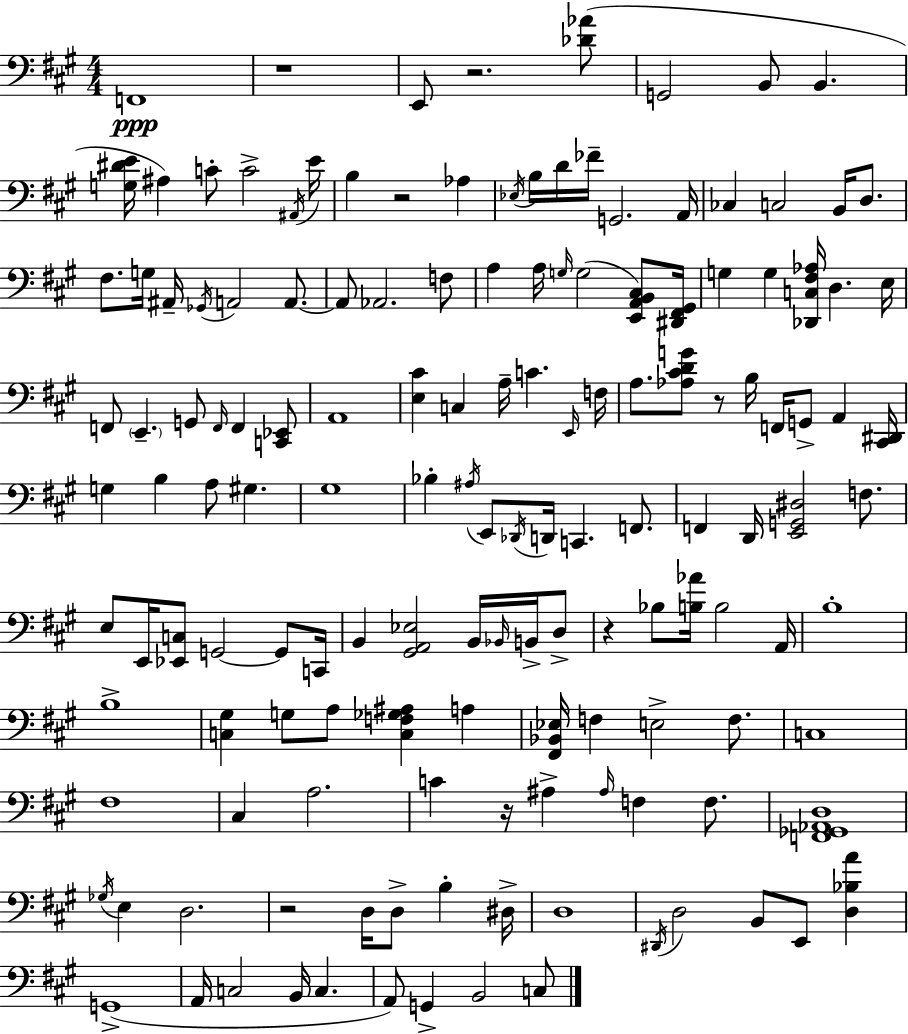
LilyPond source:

{
  \clef bass
  \numericTimeSignature
  \time 4/4
  \key a \major
  f,1\ppp | r1 | e,8 r2. <des' aes'>8( | g,2 b,8 b,4. | \break <g dis' e'>16 ais4) c'8-. c'2-> \acciaccatura { ais,16 } e'16 | b4 r2 aes4 | \acciaccatura { ees16 } b16 d'16 fes'16-- g,2. a,16 | ces4 c2 b,16 d8. | \break fis8. g16 ais,16-- \acciaccatura { ges,16 } a,2 a,8.~ | a,8 aes,2. f8 | a4 a16 \grace { g16 }( g2 <e, a, b, cis>8) <dis, fis, gis,>16 | g4 g4 <des, c fis aes>16 d4. e16 | \break f,8 \parenthesize e,4.-- g,8 \grace { f,16 } f,4 <c, ees,>8 | a,1 | <e cis'>4 c4 a16-- c'4. \grace { e,16 } f16 | a8. <aes cis' d' g'>8 r8 b16 f,16 g,8-> a,4 <cis, dis,>16 | \break g4 b4 a8 gis4. | gis1 | bes4-. \acciaccatura { ais16 } e,8 \acciaccatura { des,16 } d,16 c,4. f,8. | f,4 d,16 <e, g, dis>2 f8. | \break e8 e,16 <ees, c>8 g,2~ g,8 c,16 | b,4 <gis, a, ees>2 b,16 \grace { bes,16 } b,16-> d8-> | r4 bes8 <b aes'>16 b2 a,16 | b1-. | \break b1-> | <c gis>4 g8 a8 <c f ges ais>4 a4 | <fis, bes, ees>16 f4 e2-> f8. | c1 | \break fis1 | cis4 a2. | c'4 r16 ais4-> \grace { ais16 } f4 f8. | <f, ges, aes, d>1 | \break \acciaccatura { ges16 } e4 d2. | r2 d16 d8-> b4-. dis16-> | d1 | \acciaccatura { dis,16 } d2 b,8 e,8 <d bes a'>4 | \break g,1->( | a,16 c2 b,16 c4. | a,8) g,4-> b,2 c8 | \bar "|."
}